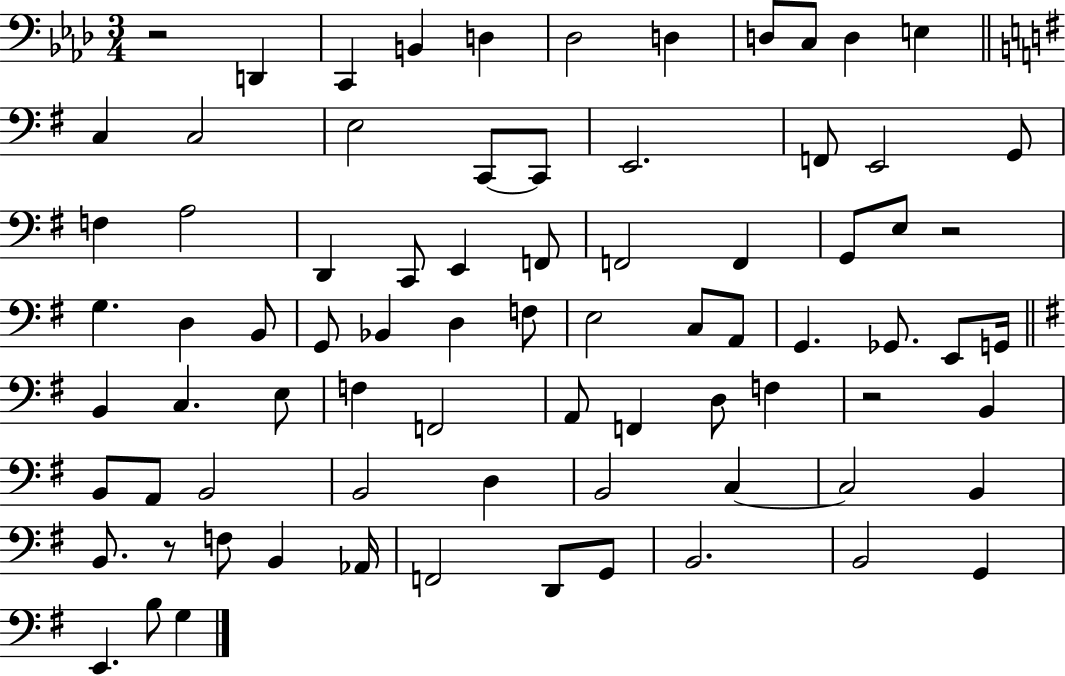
X:1
T:
M:3/4
L:1/8
K:Ab clef=bass
z4 =D,,2 | C,,2 =B,,2 =D,2 | D,4 =D,2 | =D, C, =D,2 =E,2 ||
K:Em clef=bass
C,2 C,4 | E,4 C,,- C,, | E,,6 | =F,, E,,4 G,, |
=F,2 A,4 | D,,2 C,, E,,2 =F,, | =F,,4 =F,,2 | G,, E, z4 |
G,3 D,2 B,, | G,, _B,,2 D,2 =F, | E,4 C, A,, | G,,3 _G,,3/2 E,, =G,,/2 ||
K:Em clef=bass
B,,2 C,3 E, | =F,2 =F,,4 | A,, =F,,2 D, =F,2 | z4 B,,2 |
B,, A,, B,,4 | B,,4 D,2 | B,,4 C,2- | C,4 B,,2 |
B,,3/2 z =F, B,,2 _A,,/2 | =F,,4 D,, G,, | B,,6 | B,,4 G,,2 |
E,,3 B, G,2 |]